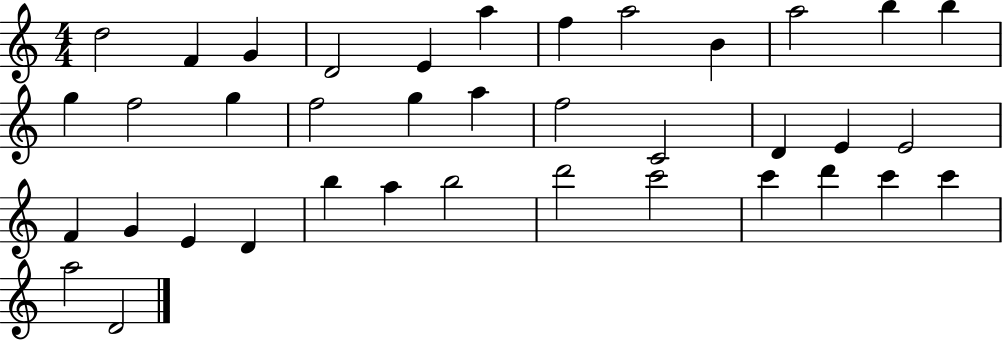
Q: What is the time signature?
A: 4/4